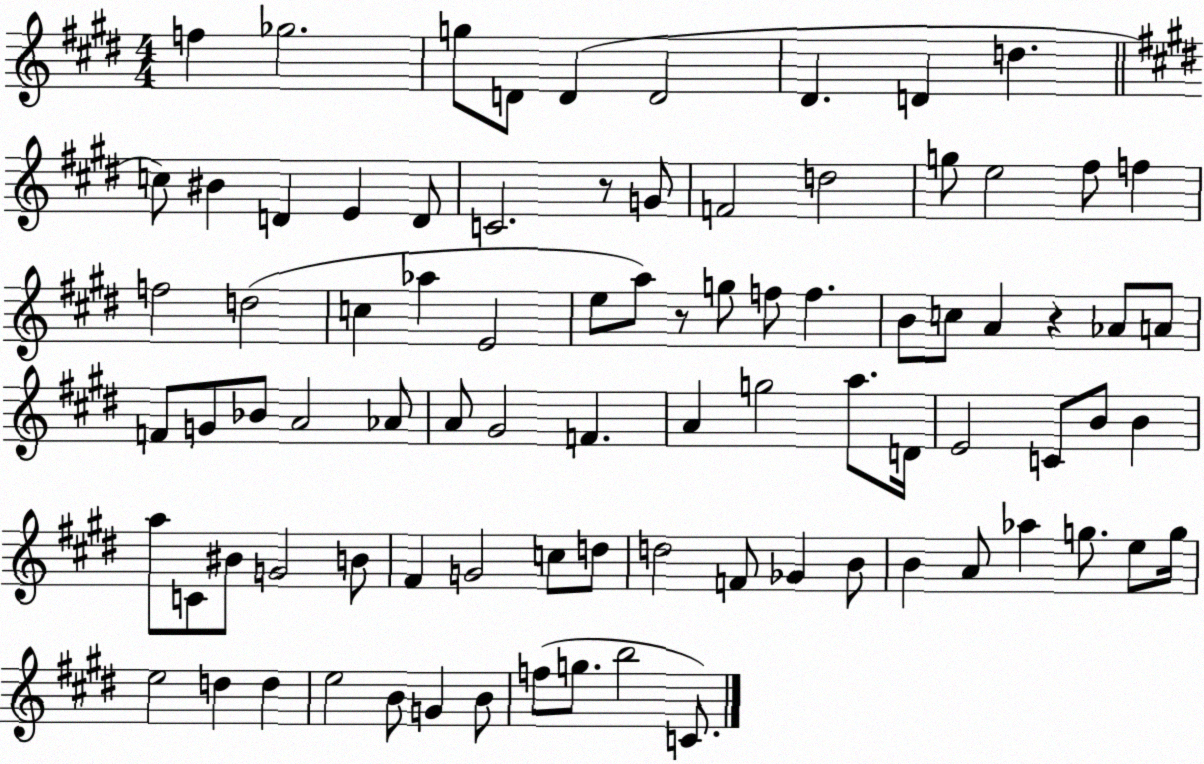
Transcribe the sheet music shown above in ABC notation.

X:1
T:
M:4/4
L:1/8
K:E
=f2 _g6 | =g =D (=D2 =D4 | D3 =D2 =d3 ||
K:E
=c) ^B2 =D2 E2 =D | =C6 z =G | =F4 =d4 | =g e4 f =f2 |
=f4 (=d4 | =c2 _a2 E4 | e a) z =g =f =f3 | B =c A2 z2 _A =A |
=F =G _B A4 _A | A G4 =F3 | A2 =g4 a3/2 =D/2 | E4 =C B B2 |
a =C ^B =G4 =B | F2 =G4 =c =d | =d4 =F _G2 B | B2 A _a2 =g3/2 e =g/2 |
e4 =d2 =d2 | e4 B =G2 B | (=f =g3/2 b4 =C3/2) |]